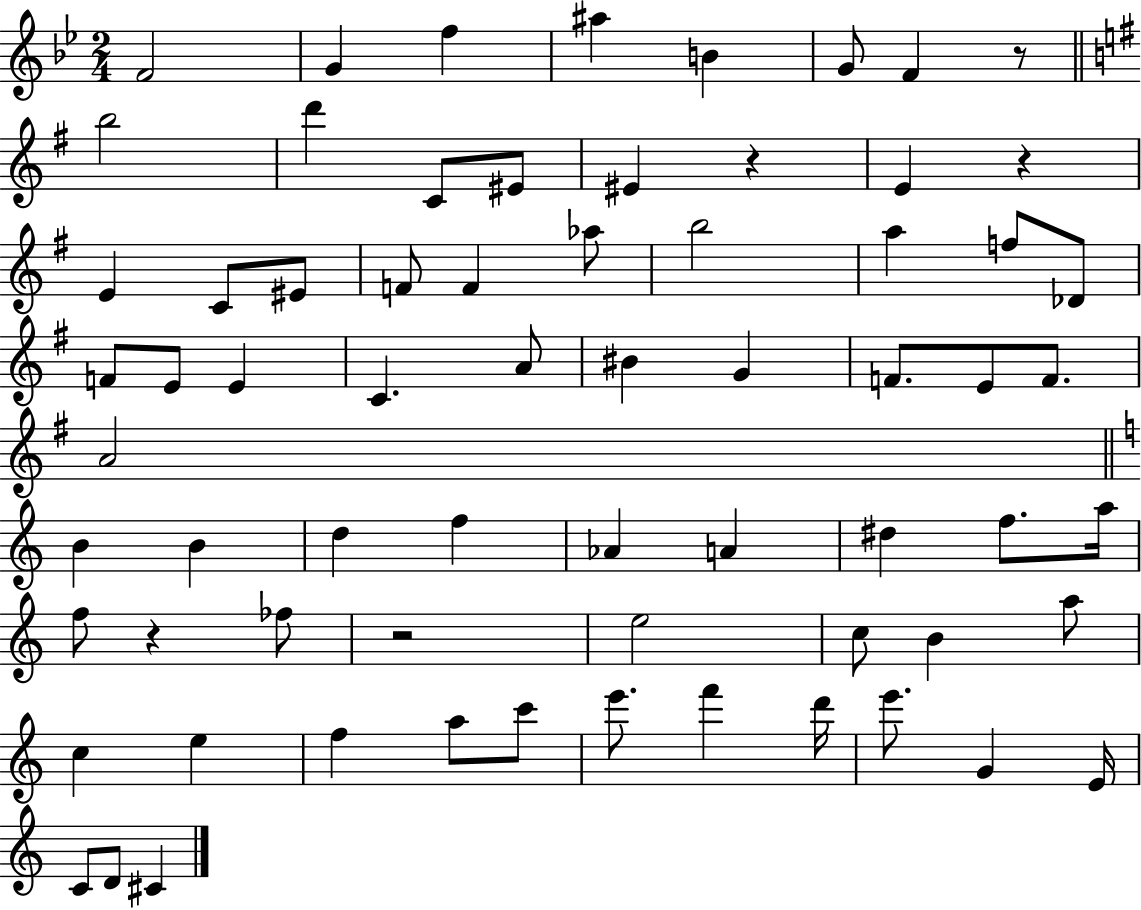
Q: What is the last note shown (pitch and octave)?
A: C#4